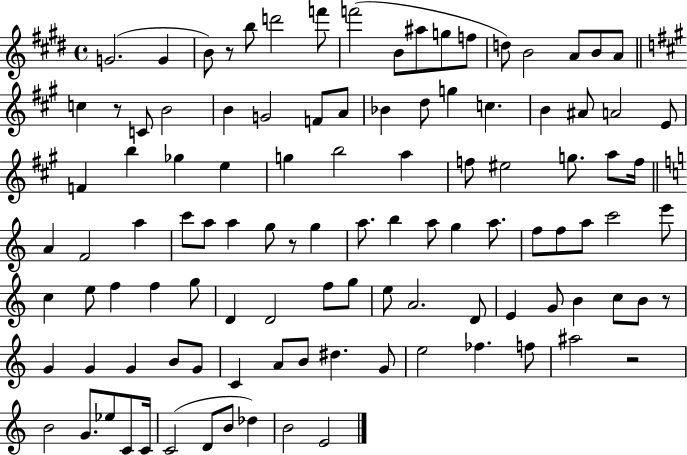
X:1
T:
M:C
L:1/8
K:E
(=G6 =G2 | B) z b =d'4 =f' | (=f'4 B ^a =g =f | =d) B4 A B A ||
K:A
=c2 z =C B4 | B2 =G4 =F A | _B2 d =g2 =c3 | B2 ^A =A4 E |
=F2 b2 _g2 e2 | =g2 b4 a2 | =f ^e4 =g3/2 a =f/2 ||
K:C
A2 F4 a2 | c' a a2 g z g2 | a3/2 b2 a g2 a3/2 | f f a c'4 e' |
c2 e f2 f2 g | D2 D4 f g | e A6 D | E2 G B2 c B z |
G2 G2 G2 B G | C2 A B ^d3 G | e4 _f3 =f | ^a4 z4 |
B4 G3/2 _e C C/2 | (C4 D B _d2) | B4 E4 |]